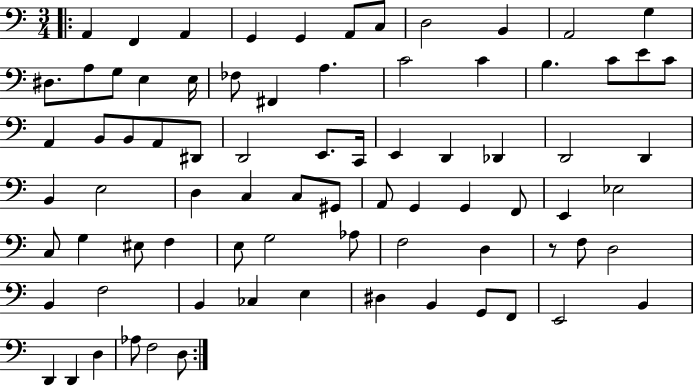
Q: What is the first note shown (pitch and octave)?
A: A2